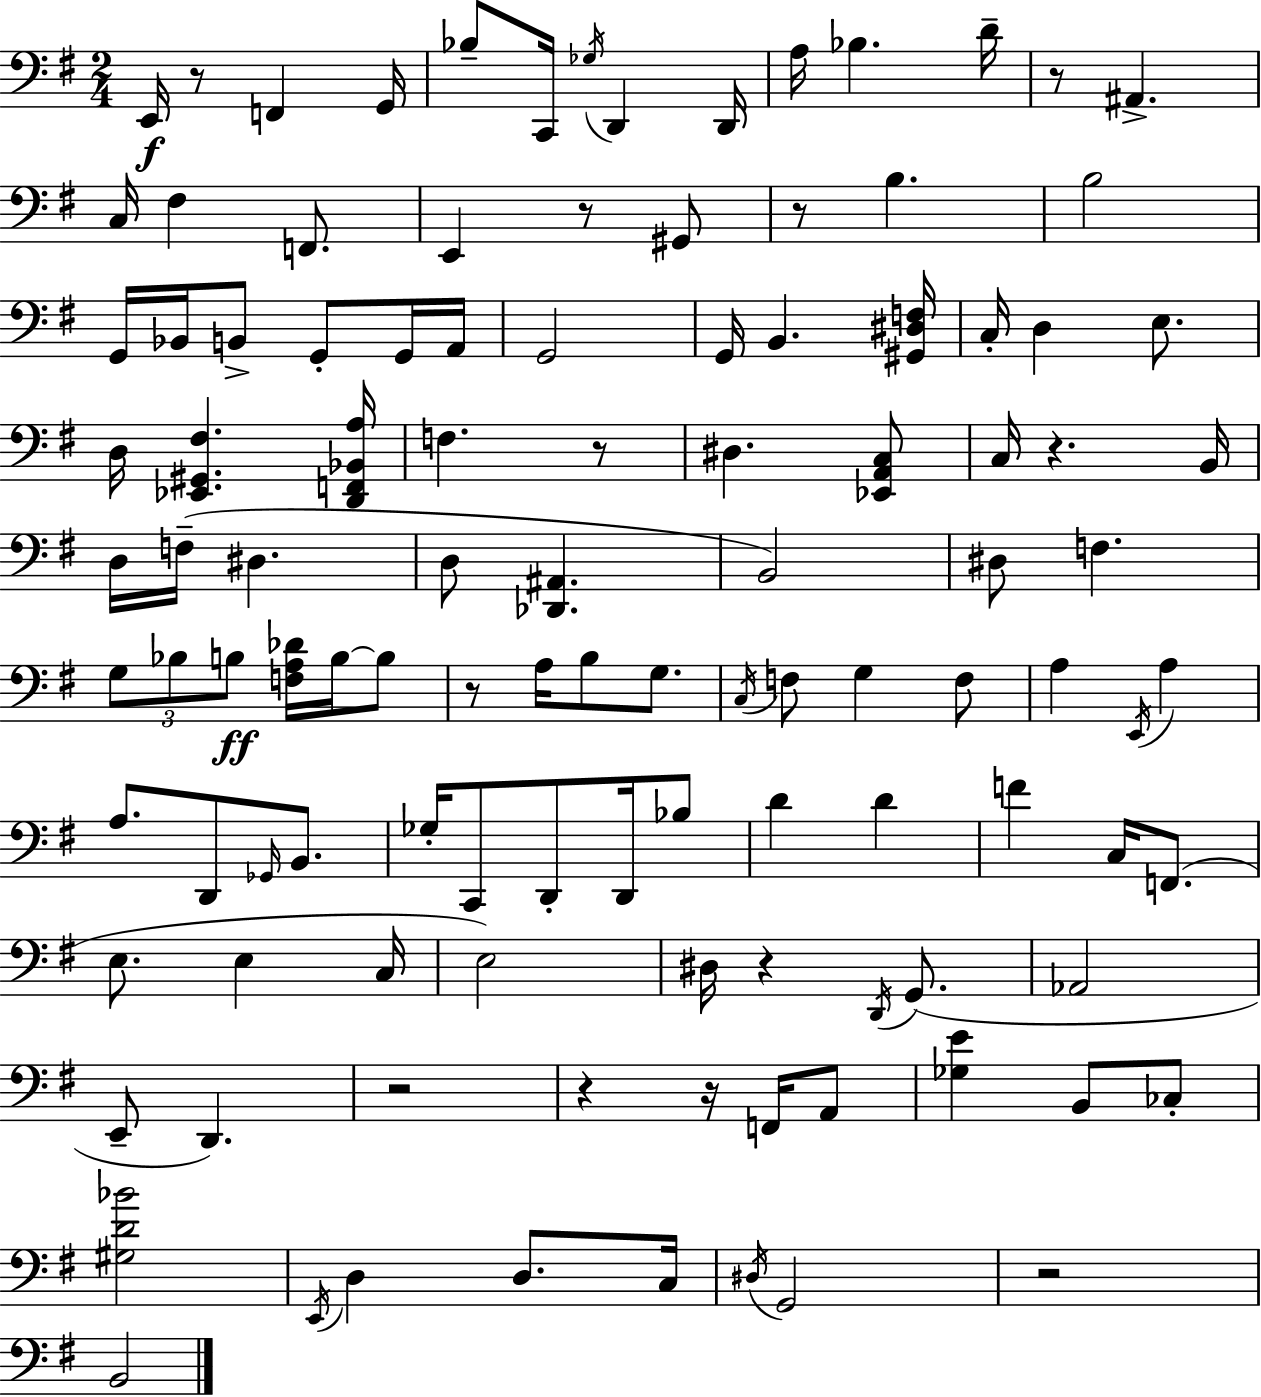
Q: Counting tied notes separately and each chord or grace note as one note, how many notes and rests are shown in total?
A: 113